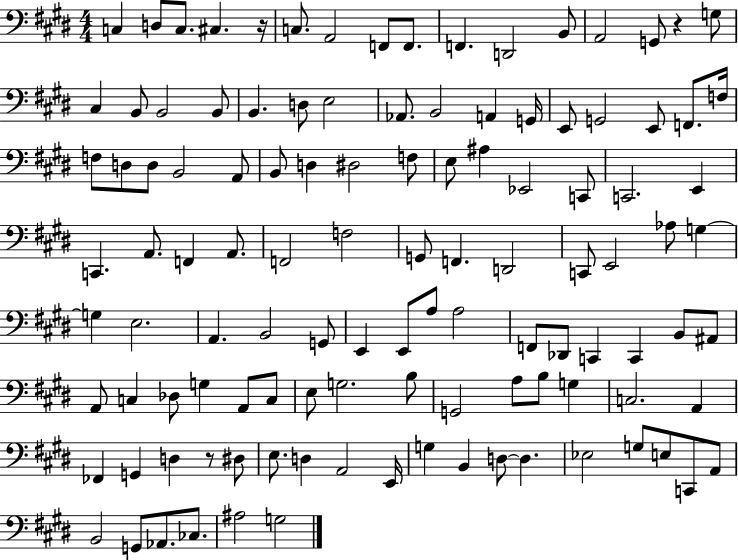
X:1
T:
M:4/4
L:1/8
K:E clef=bass
=C,2 =D, =C,3/2 ^C,3 z/2 | =C,3/2 A,,4 =F,, =F,,3/2 | =F,,3 =D,,4 B,, | A,,4 =G,, z2 =G, |
C,2 B,, B,,4 B,, | B,,3 =D, E,4 | _A,,3/2 B,,4 =A,,2 =G,,/2 | E,, =G,,4 E,, =F,,3/2 =F,/2 |
=F, =D, =D, B,,4 A,, | B,, =D,2 ^D,4 =F, | E, ^A,2 _E,,4 =C,, | =C,,6 E,,2 |
=C,,3 A,,3/2 =F,,2 A,,3/2 | =F,,4 =F,4 | =G,, =F,,3 =D,,4 | =C,, E,,4 _A, =G,2- |
=G,2 E,6 | A,,3 B,,4 =G,, | E,,2 E,, A, A,4 | =F,, _D,, =C,,2 =C,,2 B,, ^A,, |
A,, =C,2 _D, =G,2 A,, =C, | E, =G,6 B, | =G,,4 A, B, =G,2 | =C,6 A,,2 |
_F,,2 =G,,2 =D,2 z ^D, | E,3/2 =D,2 A,,4 E,,/2 | =G,2 B,,2 =D,- =D,3 | _E,4 =G, =E, =C,, A,, |
B,,4 =G,, _A,,3/2 _C,3/2 | ^A,4 =G,4 |]